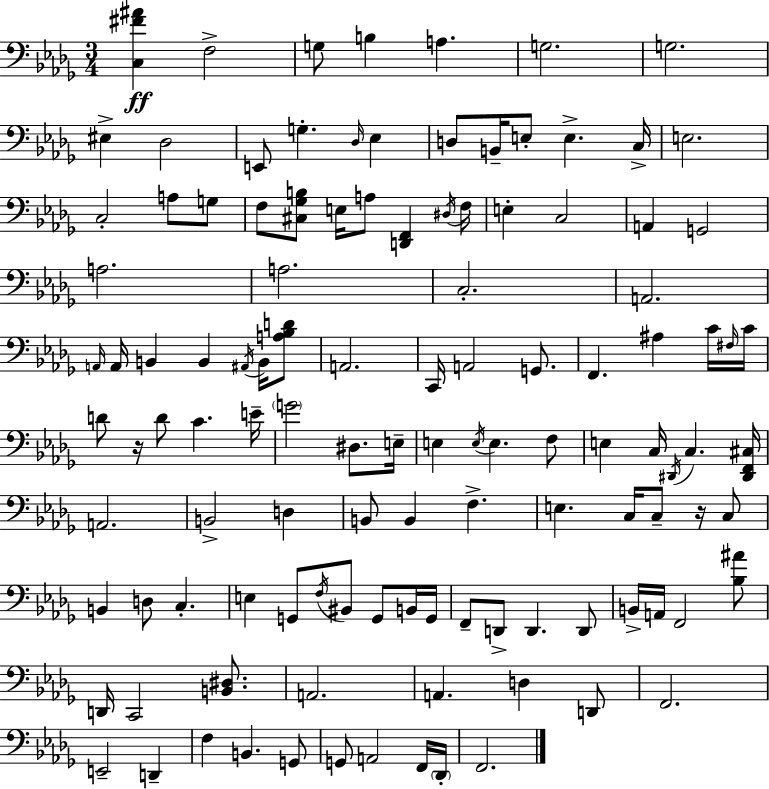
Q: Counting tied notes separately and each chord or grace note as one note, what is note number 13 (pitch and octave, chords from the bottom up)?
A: Eb3